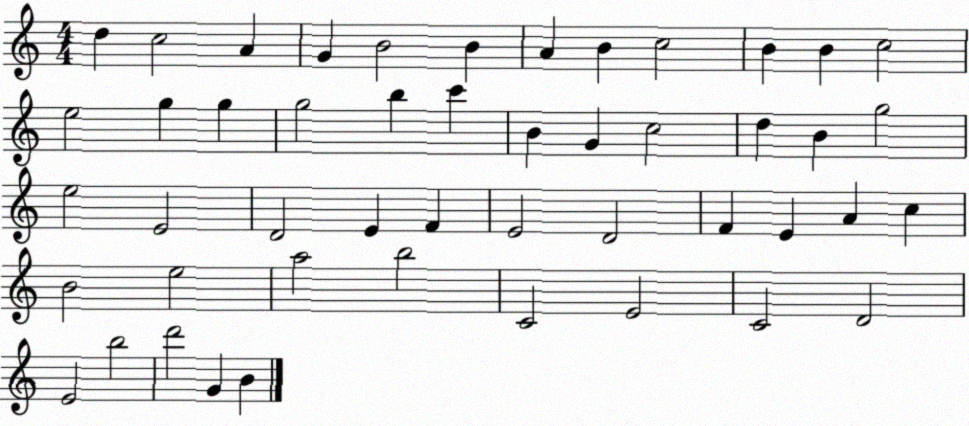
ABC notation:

X:1
T:
M:4/4
L:1/8
K:C
d2 c4 A2 | G2 B4 B2 | A2 B2 c4 | B2 B2 c4 |
e4 g2 g2 | g4 b2 c'2 | B2 G2 c4 | d2 B2 g4 |
e4 E4 | D4 E2 F2 | E4 D4 | F2 E2 A2 c2 |
B4 e4 | a4 b4 | C4 E4 | C4 D4 |
E4 b4 | d'4 G2 B2 |]